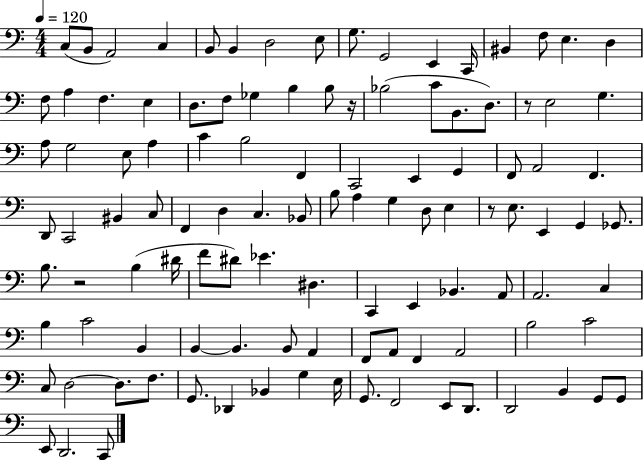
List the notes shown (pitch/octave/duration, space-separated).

C3/e B2/e A2/h C3/q B2/e B2/q D3/h E3/e G3/e. G2/h E2/q C2/s B#2/q F3/e E3/q. D3/q F3/e A3/q F3/q. E3/q D3/e. F3/e Gb3/q B3/q B3/e R/s Bb3/h C4/e B2/e. D3/e. R/e E3/h G3/q. A3/e G3/h E3/e A3/q C4/q B3/h F2/q C2/h E2/q G2/q F2/e A2/h F2/q. D2/e C2/h B#2/q C3/e F2/q D3/q C3/q. Bb2/e B3/e A3/q G3/q D3/e E3/q R/e E3/e. E2/q G2/q Gb2/e. B3/e. R/h B3/q D#4/s F4/e D#4/e Eb4/q. D#3/q. C2/q E2/q Bb2/q. A2/e A2/h. C3/q B3/q C4/h B2/q B2/q B2/q. B2/e A2/q F2/e A2/e F2/q A2/h B3/h C4/h C3/e D3/h D3/e. F3/e. G2/e. Db2/q Bb2/q G3/q E3/s G2/e. F2/h E2/e D2/e. D2/h B2/q G2/e G2/e E2/e D2/h. C2/e